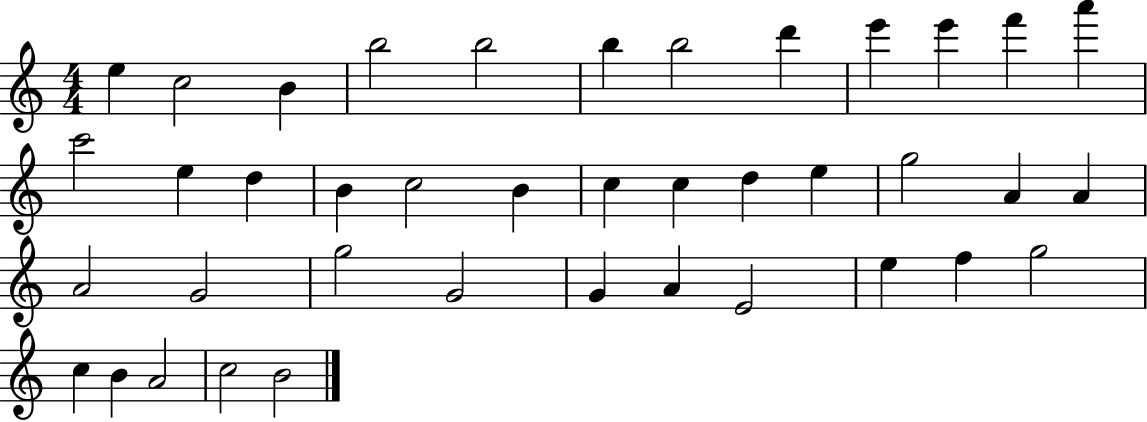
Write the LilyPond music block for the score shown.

{
  \clef treble
  \numericTimeSignature
  \time 4/4
  \key c \major
  e''4 c''2 b'4 | b''2 b''2 | b''4 b''2 d'''4 | e'''4 e'''4 f'''4 a'''4 | \break c'''2 e''4 d''4 | b'4 c''2 b'4 | c''4 c''4 d''4 e''4 | g''2 a'4 a'4 | \break a'2 g'2 | g''2 g'2 | g'4 a'4 e'2 | e''4 f''4 g''2 | \break c''4 b'4 a'2 | c''2 b'2 | \bar "|."
}